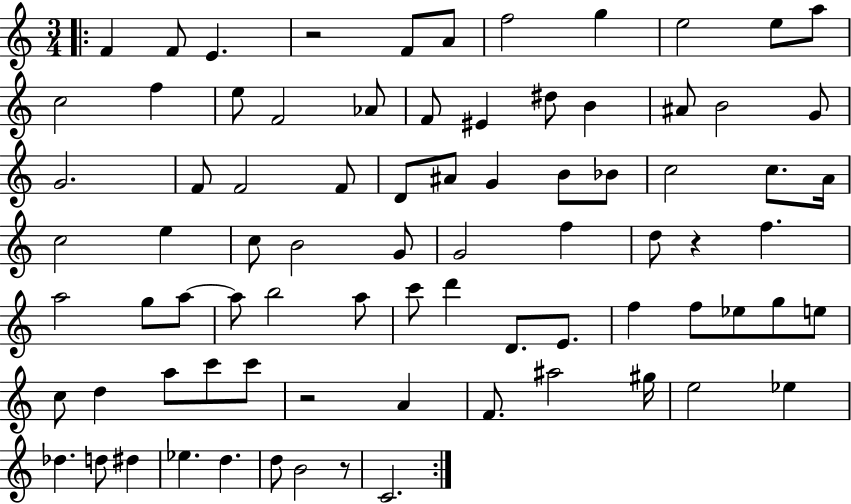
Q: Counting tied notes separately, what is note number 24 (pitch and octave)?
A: F4